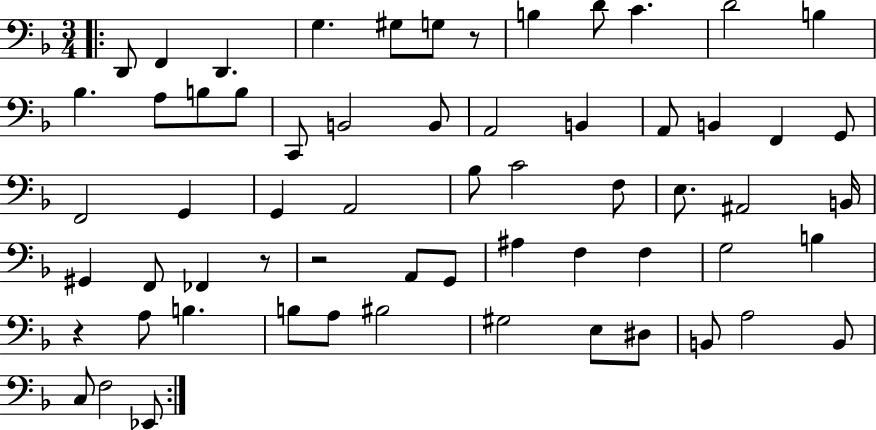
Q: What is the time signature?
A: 3/4